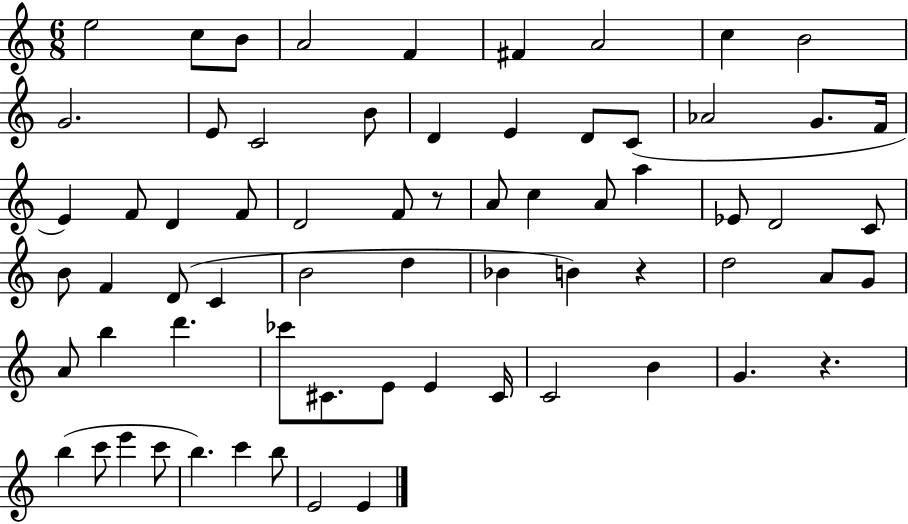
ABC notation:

X:1
T:
M:6/8
L:1/8
K:C
e4 c B | A4 F2 | ^F2 A4 | c2 B4 |
G6 | E C4 B | D2 E2 D (C | _A4 G3/2 F/2 |
E2) F D2 F | D4 F z | A c2 A a2 | _E D4 C |
B F2 (D C2 | B4 d2 | _B2 =B2) z2 | d4 A G |
A b2 d'3 | _c' ^C3/2 E E2 ^C/2 | C4 B2 | G3 z3 |
(b2 c' e'2 c' | b3) c'2 b | E4 E2 |]